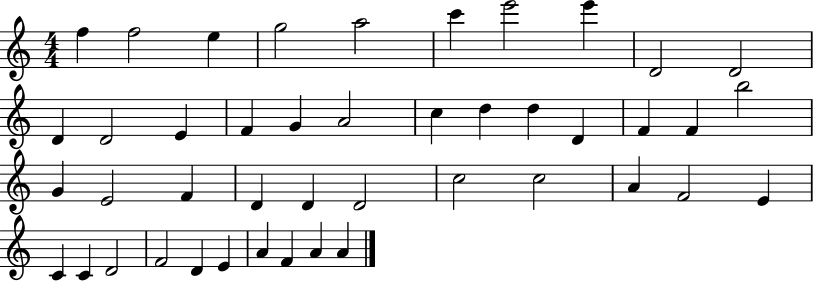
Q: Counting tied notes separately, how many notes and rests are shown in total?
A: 44